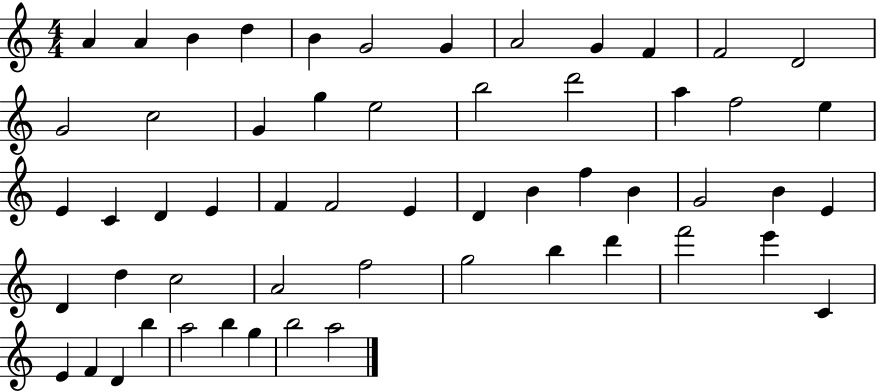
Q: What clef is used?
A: treble